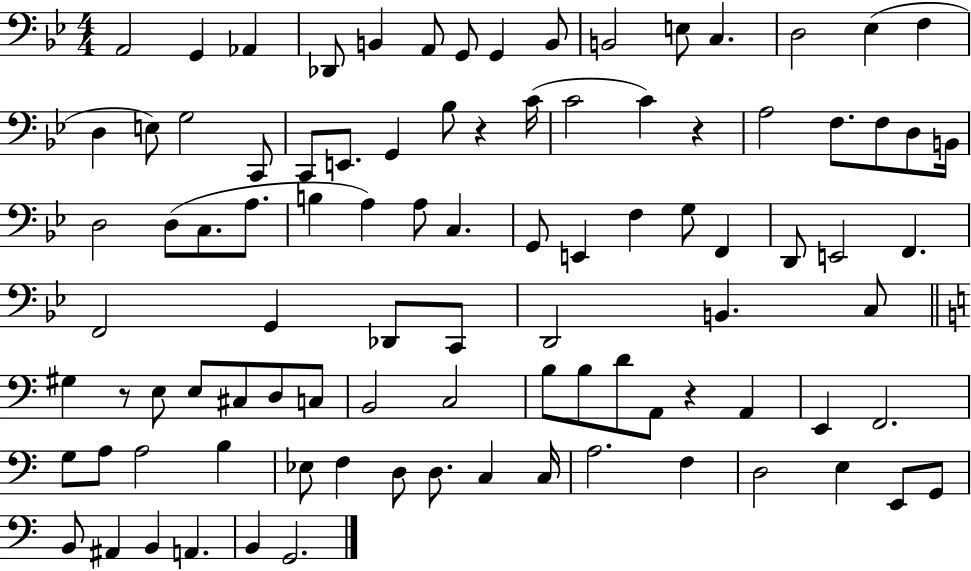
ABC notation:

X:1
T:
M:4/4
L:1/8
K:Bb clef=bass
A,,4 G,,2 _A,,2 | _D,, =B,,2 A,, G,, G,,2 =B,, | =B,,4 =E, C,3 | D,4 (E,2 F,2 |
D,2 =E,) G,4 C,, | C,, =E,,3/2 G,,2 B, z2 (C/2 | C4 C2) z2 | A,4 F,3/2 F, D, =B,,/2 |
D,4 (D, C,3/2 A,3/2 | =B,2 A,2) A, C,3 | G,, =E,,2 F,2 G, F,,2 | D,, =E,,4 F,,3 |
F,,4 G,,2 _D,, C,, | D,,4 =B,,3 C, ||
K:Am clef=bass
^G,2 z E, E, ^C, D, =C, | B,,4 C,4 | B, B, D A,, z2 A,,2 | E,,2 F,,6 |
G, A, A,4 B,2 | _E, F,2 D, D,3/2 C,2 C,/2 | A,6 F,2 | D,4 E,2 E,, G,, |
B,, ^A,,2 B,,2 =A,,3 | B,,2 G,,6 |]